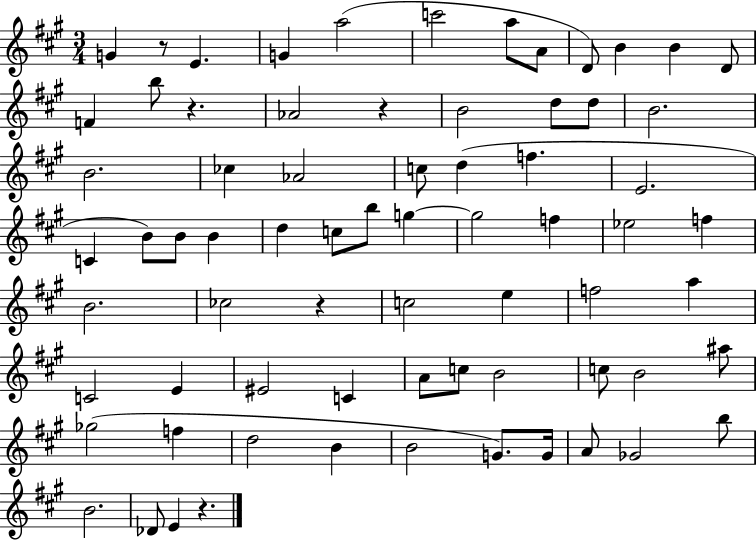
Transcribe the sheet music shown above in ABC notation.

X:1
T:
M:3/4
L:1/8
K:A
=G2 z E3 | =G2 (a4 | =c'4 a A | D) B2 B2 D |
=F2 b z3 | _A4 z2 | B4 d d | B6 |
B6 | _c2 _A4 | =c (d2 =f3 | E6 |
=C2 B) B B2 | d2 =c b =g2- | =g4 =f2 | _e4 =f2 |
B6 | _c4 z2 | =c4 e2 | =f4 a2 |
=C4 E2 | ^E4 =C2 | A =c B4 | =c B4 ^a |
(_g4 =f2 | d4 B2 | B4 =G3/2) =G/2 | A _G4 b |
B6 | _D E2 z3 |]